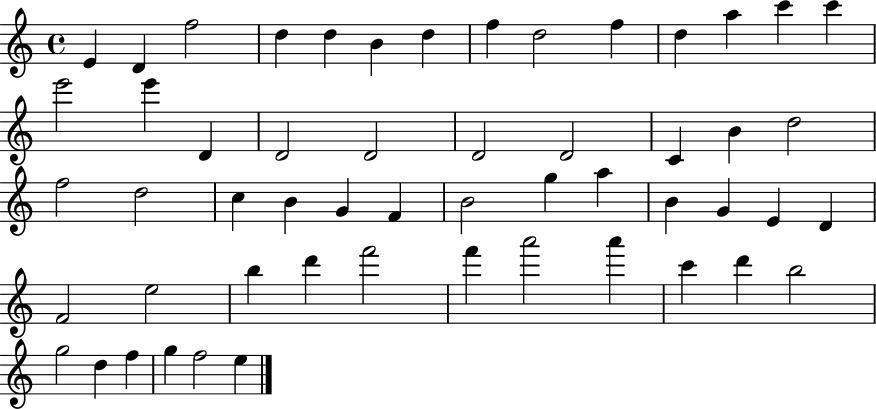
E4/q D4/q F5/h D5/q D5/q B4/q D5/q F5/q D5/h F5/q D5/q A5/q C6/q C6/q E6/h E6/q D4/q D4/h D4/h D4/h D4/h C4/q B4/q D5/h F5/h D5/h C5/q B4/q G4/q F4/q B4/h G5/q A5/q B4/q G4/q E4/q D4/q F4/h E5/h B5/q D6/q F6/h F6/q A6/h A6/q C6/q D6/q B5/h G5/h D5/q F5/q G5/q F5/h E5/q